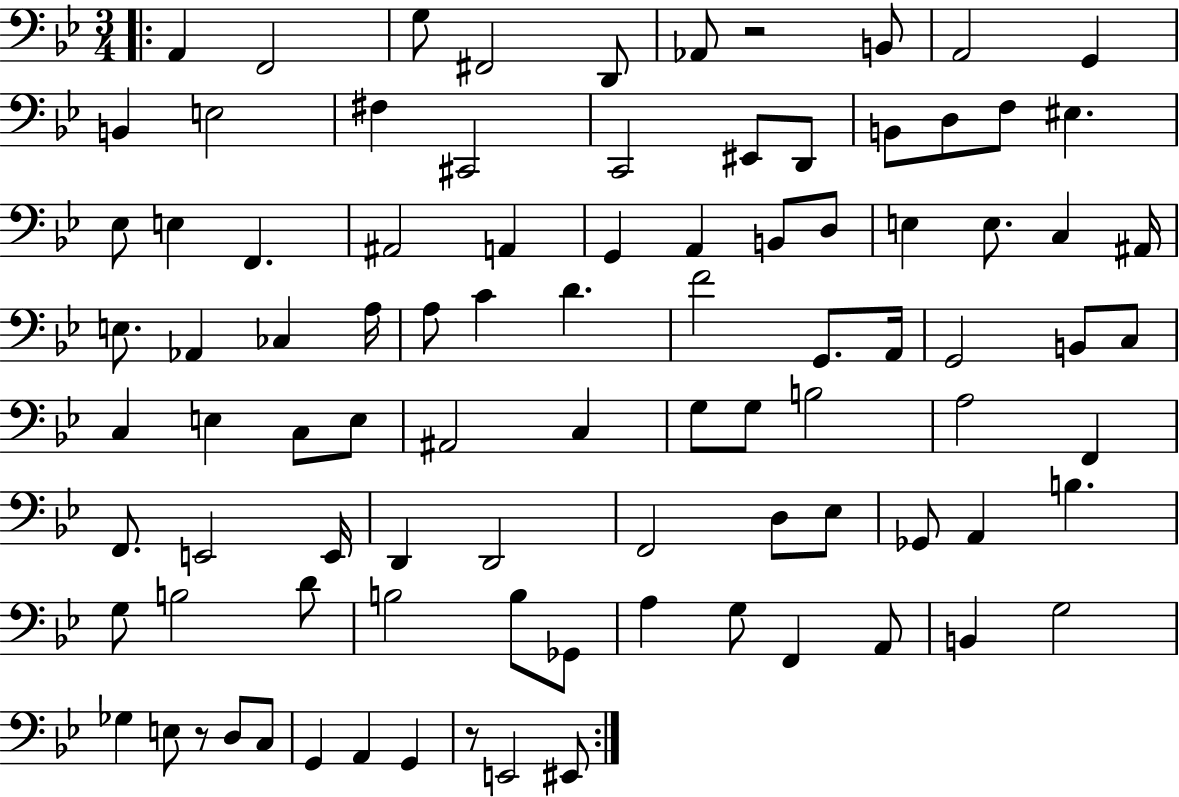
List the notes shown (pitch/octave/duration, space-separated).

A2/q F2/h G3/e F#2/h D2/e Ab2/e R/h B2/e A2/h G2/q B2/q E3/h F#3/q C#2/h C2/h E#2/e D2/e B2/e D3/e F3/e E#3/q. Eb3/e E3/q F2/q. A#2/h A2/q G2/q A2/q B2/e D3/e E3/q E3/e. C3/q A#2/s E3/e. Ab2/q Cb3/q A3/s A3/e C4/q D4/q. F4/h G2/e. A2/s G2/h B2/e C3/e C3/q E3/q C3/e E3/e A#2/h C3/q G3/e G3/e B3/h A3/h F2/q F2/e. E2/h E2/s D2/q D2/h F2/h D3/e Eb3/e Gb2/e A2/q B3/q. G3/e B3/h D4/e B3/h B3/e Gb2/e A3/q G3/e F2/q A2/e B2/q G3/h Gb3/q E3/e R/e D3/e C3/e G2/q A2/q G2/q R/e E2/h E#2/e